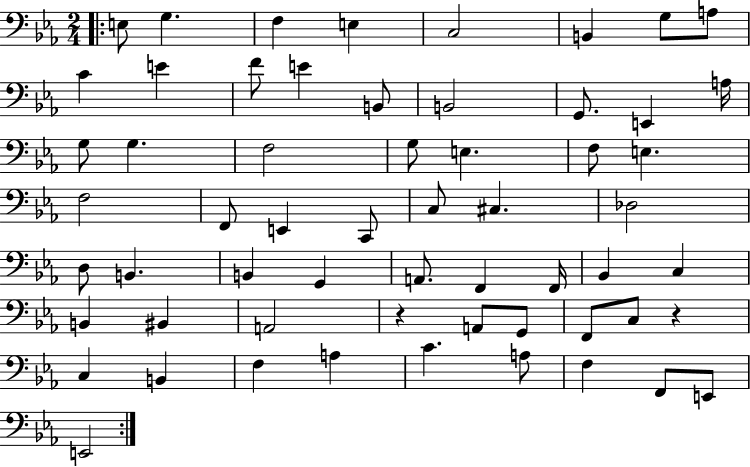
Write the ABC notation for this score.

X:1
T:
M:2/4
L:1/8
K:Eb clef=bass
|: =E, G,3 | F,2 =E,2 | C,4 | =B,,2 G, =A, |
C2 =E2 | F =E2 =B,, | =B,,4 | G,,3/2 =E,,2 =A,/2 |
G, G,3 | F,4 | G, =E,3 | F, =E,3 |
F,4 | F,, =E,,2 C,, | C, ^C,3 | _D,4 |
D, =B,,3 | =B,,2 G,,2 | =A,,3/2 F,,2 F,,/2 | B,,2 C,2 |
=B,,2 ^B,,2 | =A,,4 | z2 =A,, G,, | F,, C, z2 |
C,2 =B,,2 | F,2 =A,2 | C3 =A, | F,2 F,, =E,, |
=E,,4 :|